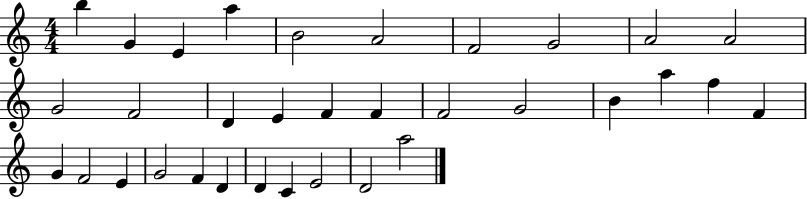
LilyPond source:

{
  \clef treble
  \numericTimeSignature
  \time 4/4
  \key c \major
  b''4 g'4 e'4 a''4 | b'2 a'2 | f'2 g'2 | a'2 a'2 | \break g'2 f'2 | d'4 e'4 f'4 f'4 | f'2 g'2 | b'4 a''4 f''4 f'4 | \break g'4 f'2 e'4 | g'2 f'4 d'4 | d'4 c'4 e'2 | d'2 a''2 | \break \bar "|."
}